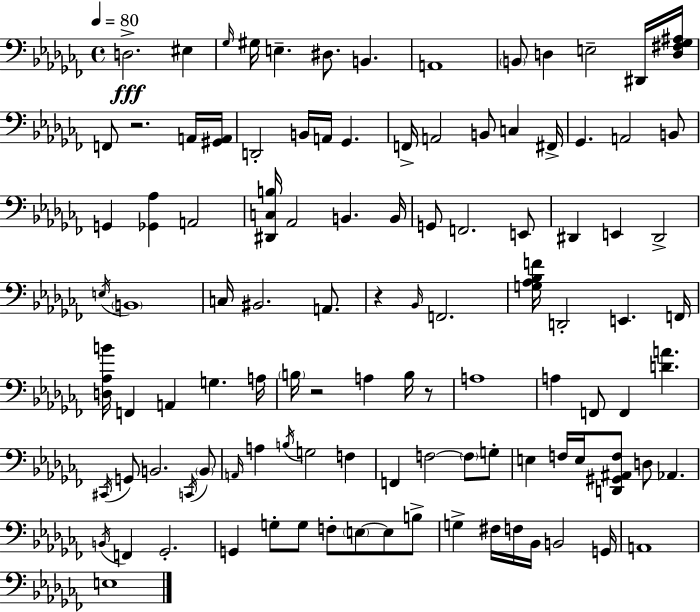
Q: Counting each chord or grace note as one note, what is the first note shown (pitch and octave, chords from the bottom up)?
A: D3